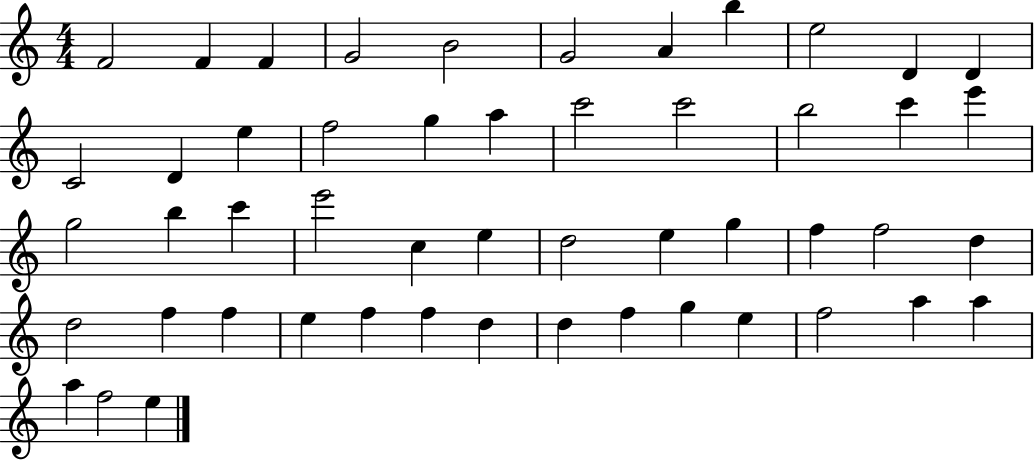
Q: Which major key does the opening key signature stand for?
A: C major